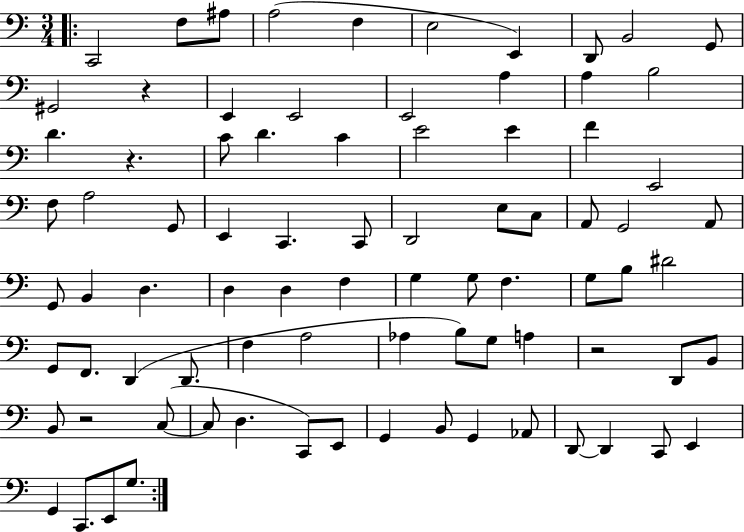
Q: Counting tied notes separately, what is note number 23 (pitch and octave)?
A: E4